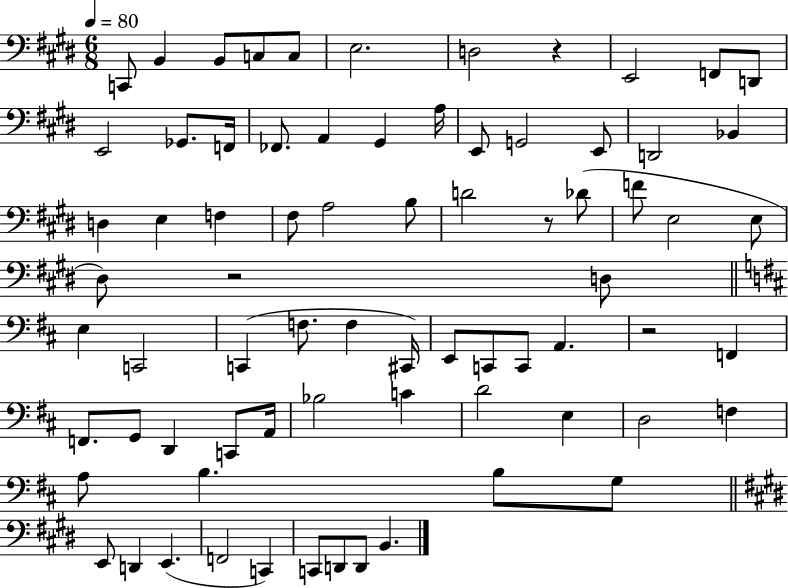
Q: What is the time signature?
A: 6/8